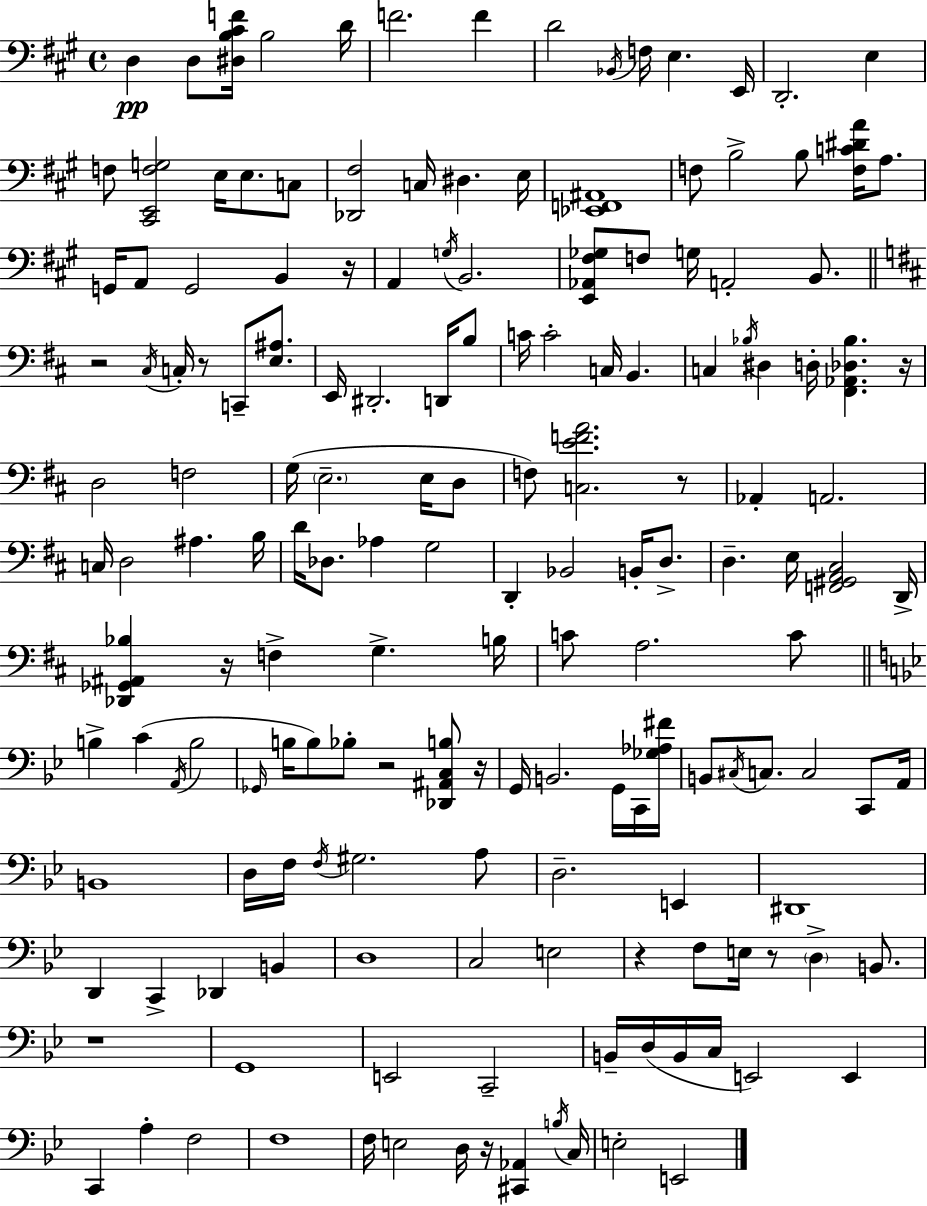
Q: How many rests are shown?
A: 12